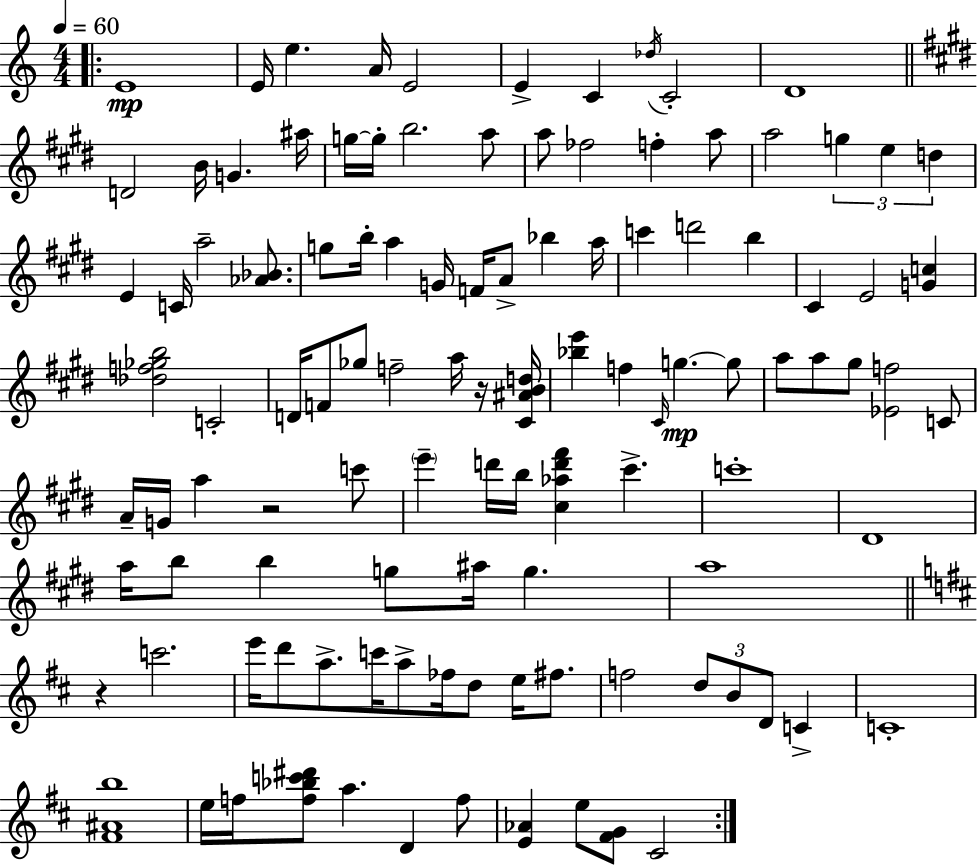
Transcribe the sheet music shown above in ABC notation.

X:1
T:
M:4/4
L:1/8
Q:1/4=60
K:C
|: !mp!E8 | E/2 e3 A/2 E4 | !accent!E2 C2 {/_d/2} .C4 | D8 ||
K:E
=D4 B/2 =G3 ^a/2 | =g/2- .=g/2 b6 a | a _f4 .=f2 a | a4 (3=g2 e2 =d2 |
E2 =C/2 !tenuto!a4 [_A_B]3/2 | =g .b/2 a2 =G/2 =F/2 !accent!A _b2 a/2 | =c'2 =d'4 b2 | C2 E4 [=G=c]2 |
[_d=f_gb]4 .=C4 | =D/2 =F _g !tenuto!=f4 a/2 z/2 [C^AB=d]/2 | [_be']2 =f2 {C/2} !mp!=g3- =g | a a g [_E=f]4 =C |
!tenuto!A/2 =G/2 a2 z4 =c' | !tenuto!e'2 =d'/2 b/2 [c_a=d'f']2 !accent!c'3 | .=c'8 | D8 |
a/2 b b2 =g ^a/2 =g3 | a8 ||
K:D
z2 =c'6 | e'/2 d' !accent!a3/2 =c'/2 !accent!a _f/2 d e/2 ^f3/2 | =f4 (3d B D !accent!=C2 | .=C8 |
[F^Ab]8 | e/2 =f/2 [=f_b=c'^d'] a3 =D2 =f | [E_A]2 e [FG] C4 :|